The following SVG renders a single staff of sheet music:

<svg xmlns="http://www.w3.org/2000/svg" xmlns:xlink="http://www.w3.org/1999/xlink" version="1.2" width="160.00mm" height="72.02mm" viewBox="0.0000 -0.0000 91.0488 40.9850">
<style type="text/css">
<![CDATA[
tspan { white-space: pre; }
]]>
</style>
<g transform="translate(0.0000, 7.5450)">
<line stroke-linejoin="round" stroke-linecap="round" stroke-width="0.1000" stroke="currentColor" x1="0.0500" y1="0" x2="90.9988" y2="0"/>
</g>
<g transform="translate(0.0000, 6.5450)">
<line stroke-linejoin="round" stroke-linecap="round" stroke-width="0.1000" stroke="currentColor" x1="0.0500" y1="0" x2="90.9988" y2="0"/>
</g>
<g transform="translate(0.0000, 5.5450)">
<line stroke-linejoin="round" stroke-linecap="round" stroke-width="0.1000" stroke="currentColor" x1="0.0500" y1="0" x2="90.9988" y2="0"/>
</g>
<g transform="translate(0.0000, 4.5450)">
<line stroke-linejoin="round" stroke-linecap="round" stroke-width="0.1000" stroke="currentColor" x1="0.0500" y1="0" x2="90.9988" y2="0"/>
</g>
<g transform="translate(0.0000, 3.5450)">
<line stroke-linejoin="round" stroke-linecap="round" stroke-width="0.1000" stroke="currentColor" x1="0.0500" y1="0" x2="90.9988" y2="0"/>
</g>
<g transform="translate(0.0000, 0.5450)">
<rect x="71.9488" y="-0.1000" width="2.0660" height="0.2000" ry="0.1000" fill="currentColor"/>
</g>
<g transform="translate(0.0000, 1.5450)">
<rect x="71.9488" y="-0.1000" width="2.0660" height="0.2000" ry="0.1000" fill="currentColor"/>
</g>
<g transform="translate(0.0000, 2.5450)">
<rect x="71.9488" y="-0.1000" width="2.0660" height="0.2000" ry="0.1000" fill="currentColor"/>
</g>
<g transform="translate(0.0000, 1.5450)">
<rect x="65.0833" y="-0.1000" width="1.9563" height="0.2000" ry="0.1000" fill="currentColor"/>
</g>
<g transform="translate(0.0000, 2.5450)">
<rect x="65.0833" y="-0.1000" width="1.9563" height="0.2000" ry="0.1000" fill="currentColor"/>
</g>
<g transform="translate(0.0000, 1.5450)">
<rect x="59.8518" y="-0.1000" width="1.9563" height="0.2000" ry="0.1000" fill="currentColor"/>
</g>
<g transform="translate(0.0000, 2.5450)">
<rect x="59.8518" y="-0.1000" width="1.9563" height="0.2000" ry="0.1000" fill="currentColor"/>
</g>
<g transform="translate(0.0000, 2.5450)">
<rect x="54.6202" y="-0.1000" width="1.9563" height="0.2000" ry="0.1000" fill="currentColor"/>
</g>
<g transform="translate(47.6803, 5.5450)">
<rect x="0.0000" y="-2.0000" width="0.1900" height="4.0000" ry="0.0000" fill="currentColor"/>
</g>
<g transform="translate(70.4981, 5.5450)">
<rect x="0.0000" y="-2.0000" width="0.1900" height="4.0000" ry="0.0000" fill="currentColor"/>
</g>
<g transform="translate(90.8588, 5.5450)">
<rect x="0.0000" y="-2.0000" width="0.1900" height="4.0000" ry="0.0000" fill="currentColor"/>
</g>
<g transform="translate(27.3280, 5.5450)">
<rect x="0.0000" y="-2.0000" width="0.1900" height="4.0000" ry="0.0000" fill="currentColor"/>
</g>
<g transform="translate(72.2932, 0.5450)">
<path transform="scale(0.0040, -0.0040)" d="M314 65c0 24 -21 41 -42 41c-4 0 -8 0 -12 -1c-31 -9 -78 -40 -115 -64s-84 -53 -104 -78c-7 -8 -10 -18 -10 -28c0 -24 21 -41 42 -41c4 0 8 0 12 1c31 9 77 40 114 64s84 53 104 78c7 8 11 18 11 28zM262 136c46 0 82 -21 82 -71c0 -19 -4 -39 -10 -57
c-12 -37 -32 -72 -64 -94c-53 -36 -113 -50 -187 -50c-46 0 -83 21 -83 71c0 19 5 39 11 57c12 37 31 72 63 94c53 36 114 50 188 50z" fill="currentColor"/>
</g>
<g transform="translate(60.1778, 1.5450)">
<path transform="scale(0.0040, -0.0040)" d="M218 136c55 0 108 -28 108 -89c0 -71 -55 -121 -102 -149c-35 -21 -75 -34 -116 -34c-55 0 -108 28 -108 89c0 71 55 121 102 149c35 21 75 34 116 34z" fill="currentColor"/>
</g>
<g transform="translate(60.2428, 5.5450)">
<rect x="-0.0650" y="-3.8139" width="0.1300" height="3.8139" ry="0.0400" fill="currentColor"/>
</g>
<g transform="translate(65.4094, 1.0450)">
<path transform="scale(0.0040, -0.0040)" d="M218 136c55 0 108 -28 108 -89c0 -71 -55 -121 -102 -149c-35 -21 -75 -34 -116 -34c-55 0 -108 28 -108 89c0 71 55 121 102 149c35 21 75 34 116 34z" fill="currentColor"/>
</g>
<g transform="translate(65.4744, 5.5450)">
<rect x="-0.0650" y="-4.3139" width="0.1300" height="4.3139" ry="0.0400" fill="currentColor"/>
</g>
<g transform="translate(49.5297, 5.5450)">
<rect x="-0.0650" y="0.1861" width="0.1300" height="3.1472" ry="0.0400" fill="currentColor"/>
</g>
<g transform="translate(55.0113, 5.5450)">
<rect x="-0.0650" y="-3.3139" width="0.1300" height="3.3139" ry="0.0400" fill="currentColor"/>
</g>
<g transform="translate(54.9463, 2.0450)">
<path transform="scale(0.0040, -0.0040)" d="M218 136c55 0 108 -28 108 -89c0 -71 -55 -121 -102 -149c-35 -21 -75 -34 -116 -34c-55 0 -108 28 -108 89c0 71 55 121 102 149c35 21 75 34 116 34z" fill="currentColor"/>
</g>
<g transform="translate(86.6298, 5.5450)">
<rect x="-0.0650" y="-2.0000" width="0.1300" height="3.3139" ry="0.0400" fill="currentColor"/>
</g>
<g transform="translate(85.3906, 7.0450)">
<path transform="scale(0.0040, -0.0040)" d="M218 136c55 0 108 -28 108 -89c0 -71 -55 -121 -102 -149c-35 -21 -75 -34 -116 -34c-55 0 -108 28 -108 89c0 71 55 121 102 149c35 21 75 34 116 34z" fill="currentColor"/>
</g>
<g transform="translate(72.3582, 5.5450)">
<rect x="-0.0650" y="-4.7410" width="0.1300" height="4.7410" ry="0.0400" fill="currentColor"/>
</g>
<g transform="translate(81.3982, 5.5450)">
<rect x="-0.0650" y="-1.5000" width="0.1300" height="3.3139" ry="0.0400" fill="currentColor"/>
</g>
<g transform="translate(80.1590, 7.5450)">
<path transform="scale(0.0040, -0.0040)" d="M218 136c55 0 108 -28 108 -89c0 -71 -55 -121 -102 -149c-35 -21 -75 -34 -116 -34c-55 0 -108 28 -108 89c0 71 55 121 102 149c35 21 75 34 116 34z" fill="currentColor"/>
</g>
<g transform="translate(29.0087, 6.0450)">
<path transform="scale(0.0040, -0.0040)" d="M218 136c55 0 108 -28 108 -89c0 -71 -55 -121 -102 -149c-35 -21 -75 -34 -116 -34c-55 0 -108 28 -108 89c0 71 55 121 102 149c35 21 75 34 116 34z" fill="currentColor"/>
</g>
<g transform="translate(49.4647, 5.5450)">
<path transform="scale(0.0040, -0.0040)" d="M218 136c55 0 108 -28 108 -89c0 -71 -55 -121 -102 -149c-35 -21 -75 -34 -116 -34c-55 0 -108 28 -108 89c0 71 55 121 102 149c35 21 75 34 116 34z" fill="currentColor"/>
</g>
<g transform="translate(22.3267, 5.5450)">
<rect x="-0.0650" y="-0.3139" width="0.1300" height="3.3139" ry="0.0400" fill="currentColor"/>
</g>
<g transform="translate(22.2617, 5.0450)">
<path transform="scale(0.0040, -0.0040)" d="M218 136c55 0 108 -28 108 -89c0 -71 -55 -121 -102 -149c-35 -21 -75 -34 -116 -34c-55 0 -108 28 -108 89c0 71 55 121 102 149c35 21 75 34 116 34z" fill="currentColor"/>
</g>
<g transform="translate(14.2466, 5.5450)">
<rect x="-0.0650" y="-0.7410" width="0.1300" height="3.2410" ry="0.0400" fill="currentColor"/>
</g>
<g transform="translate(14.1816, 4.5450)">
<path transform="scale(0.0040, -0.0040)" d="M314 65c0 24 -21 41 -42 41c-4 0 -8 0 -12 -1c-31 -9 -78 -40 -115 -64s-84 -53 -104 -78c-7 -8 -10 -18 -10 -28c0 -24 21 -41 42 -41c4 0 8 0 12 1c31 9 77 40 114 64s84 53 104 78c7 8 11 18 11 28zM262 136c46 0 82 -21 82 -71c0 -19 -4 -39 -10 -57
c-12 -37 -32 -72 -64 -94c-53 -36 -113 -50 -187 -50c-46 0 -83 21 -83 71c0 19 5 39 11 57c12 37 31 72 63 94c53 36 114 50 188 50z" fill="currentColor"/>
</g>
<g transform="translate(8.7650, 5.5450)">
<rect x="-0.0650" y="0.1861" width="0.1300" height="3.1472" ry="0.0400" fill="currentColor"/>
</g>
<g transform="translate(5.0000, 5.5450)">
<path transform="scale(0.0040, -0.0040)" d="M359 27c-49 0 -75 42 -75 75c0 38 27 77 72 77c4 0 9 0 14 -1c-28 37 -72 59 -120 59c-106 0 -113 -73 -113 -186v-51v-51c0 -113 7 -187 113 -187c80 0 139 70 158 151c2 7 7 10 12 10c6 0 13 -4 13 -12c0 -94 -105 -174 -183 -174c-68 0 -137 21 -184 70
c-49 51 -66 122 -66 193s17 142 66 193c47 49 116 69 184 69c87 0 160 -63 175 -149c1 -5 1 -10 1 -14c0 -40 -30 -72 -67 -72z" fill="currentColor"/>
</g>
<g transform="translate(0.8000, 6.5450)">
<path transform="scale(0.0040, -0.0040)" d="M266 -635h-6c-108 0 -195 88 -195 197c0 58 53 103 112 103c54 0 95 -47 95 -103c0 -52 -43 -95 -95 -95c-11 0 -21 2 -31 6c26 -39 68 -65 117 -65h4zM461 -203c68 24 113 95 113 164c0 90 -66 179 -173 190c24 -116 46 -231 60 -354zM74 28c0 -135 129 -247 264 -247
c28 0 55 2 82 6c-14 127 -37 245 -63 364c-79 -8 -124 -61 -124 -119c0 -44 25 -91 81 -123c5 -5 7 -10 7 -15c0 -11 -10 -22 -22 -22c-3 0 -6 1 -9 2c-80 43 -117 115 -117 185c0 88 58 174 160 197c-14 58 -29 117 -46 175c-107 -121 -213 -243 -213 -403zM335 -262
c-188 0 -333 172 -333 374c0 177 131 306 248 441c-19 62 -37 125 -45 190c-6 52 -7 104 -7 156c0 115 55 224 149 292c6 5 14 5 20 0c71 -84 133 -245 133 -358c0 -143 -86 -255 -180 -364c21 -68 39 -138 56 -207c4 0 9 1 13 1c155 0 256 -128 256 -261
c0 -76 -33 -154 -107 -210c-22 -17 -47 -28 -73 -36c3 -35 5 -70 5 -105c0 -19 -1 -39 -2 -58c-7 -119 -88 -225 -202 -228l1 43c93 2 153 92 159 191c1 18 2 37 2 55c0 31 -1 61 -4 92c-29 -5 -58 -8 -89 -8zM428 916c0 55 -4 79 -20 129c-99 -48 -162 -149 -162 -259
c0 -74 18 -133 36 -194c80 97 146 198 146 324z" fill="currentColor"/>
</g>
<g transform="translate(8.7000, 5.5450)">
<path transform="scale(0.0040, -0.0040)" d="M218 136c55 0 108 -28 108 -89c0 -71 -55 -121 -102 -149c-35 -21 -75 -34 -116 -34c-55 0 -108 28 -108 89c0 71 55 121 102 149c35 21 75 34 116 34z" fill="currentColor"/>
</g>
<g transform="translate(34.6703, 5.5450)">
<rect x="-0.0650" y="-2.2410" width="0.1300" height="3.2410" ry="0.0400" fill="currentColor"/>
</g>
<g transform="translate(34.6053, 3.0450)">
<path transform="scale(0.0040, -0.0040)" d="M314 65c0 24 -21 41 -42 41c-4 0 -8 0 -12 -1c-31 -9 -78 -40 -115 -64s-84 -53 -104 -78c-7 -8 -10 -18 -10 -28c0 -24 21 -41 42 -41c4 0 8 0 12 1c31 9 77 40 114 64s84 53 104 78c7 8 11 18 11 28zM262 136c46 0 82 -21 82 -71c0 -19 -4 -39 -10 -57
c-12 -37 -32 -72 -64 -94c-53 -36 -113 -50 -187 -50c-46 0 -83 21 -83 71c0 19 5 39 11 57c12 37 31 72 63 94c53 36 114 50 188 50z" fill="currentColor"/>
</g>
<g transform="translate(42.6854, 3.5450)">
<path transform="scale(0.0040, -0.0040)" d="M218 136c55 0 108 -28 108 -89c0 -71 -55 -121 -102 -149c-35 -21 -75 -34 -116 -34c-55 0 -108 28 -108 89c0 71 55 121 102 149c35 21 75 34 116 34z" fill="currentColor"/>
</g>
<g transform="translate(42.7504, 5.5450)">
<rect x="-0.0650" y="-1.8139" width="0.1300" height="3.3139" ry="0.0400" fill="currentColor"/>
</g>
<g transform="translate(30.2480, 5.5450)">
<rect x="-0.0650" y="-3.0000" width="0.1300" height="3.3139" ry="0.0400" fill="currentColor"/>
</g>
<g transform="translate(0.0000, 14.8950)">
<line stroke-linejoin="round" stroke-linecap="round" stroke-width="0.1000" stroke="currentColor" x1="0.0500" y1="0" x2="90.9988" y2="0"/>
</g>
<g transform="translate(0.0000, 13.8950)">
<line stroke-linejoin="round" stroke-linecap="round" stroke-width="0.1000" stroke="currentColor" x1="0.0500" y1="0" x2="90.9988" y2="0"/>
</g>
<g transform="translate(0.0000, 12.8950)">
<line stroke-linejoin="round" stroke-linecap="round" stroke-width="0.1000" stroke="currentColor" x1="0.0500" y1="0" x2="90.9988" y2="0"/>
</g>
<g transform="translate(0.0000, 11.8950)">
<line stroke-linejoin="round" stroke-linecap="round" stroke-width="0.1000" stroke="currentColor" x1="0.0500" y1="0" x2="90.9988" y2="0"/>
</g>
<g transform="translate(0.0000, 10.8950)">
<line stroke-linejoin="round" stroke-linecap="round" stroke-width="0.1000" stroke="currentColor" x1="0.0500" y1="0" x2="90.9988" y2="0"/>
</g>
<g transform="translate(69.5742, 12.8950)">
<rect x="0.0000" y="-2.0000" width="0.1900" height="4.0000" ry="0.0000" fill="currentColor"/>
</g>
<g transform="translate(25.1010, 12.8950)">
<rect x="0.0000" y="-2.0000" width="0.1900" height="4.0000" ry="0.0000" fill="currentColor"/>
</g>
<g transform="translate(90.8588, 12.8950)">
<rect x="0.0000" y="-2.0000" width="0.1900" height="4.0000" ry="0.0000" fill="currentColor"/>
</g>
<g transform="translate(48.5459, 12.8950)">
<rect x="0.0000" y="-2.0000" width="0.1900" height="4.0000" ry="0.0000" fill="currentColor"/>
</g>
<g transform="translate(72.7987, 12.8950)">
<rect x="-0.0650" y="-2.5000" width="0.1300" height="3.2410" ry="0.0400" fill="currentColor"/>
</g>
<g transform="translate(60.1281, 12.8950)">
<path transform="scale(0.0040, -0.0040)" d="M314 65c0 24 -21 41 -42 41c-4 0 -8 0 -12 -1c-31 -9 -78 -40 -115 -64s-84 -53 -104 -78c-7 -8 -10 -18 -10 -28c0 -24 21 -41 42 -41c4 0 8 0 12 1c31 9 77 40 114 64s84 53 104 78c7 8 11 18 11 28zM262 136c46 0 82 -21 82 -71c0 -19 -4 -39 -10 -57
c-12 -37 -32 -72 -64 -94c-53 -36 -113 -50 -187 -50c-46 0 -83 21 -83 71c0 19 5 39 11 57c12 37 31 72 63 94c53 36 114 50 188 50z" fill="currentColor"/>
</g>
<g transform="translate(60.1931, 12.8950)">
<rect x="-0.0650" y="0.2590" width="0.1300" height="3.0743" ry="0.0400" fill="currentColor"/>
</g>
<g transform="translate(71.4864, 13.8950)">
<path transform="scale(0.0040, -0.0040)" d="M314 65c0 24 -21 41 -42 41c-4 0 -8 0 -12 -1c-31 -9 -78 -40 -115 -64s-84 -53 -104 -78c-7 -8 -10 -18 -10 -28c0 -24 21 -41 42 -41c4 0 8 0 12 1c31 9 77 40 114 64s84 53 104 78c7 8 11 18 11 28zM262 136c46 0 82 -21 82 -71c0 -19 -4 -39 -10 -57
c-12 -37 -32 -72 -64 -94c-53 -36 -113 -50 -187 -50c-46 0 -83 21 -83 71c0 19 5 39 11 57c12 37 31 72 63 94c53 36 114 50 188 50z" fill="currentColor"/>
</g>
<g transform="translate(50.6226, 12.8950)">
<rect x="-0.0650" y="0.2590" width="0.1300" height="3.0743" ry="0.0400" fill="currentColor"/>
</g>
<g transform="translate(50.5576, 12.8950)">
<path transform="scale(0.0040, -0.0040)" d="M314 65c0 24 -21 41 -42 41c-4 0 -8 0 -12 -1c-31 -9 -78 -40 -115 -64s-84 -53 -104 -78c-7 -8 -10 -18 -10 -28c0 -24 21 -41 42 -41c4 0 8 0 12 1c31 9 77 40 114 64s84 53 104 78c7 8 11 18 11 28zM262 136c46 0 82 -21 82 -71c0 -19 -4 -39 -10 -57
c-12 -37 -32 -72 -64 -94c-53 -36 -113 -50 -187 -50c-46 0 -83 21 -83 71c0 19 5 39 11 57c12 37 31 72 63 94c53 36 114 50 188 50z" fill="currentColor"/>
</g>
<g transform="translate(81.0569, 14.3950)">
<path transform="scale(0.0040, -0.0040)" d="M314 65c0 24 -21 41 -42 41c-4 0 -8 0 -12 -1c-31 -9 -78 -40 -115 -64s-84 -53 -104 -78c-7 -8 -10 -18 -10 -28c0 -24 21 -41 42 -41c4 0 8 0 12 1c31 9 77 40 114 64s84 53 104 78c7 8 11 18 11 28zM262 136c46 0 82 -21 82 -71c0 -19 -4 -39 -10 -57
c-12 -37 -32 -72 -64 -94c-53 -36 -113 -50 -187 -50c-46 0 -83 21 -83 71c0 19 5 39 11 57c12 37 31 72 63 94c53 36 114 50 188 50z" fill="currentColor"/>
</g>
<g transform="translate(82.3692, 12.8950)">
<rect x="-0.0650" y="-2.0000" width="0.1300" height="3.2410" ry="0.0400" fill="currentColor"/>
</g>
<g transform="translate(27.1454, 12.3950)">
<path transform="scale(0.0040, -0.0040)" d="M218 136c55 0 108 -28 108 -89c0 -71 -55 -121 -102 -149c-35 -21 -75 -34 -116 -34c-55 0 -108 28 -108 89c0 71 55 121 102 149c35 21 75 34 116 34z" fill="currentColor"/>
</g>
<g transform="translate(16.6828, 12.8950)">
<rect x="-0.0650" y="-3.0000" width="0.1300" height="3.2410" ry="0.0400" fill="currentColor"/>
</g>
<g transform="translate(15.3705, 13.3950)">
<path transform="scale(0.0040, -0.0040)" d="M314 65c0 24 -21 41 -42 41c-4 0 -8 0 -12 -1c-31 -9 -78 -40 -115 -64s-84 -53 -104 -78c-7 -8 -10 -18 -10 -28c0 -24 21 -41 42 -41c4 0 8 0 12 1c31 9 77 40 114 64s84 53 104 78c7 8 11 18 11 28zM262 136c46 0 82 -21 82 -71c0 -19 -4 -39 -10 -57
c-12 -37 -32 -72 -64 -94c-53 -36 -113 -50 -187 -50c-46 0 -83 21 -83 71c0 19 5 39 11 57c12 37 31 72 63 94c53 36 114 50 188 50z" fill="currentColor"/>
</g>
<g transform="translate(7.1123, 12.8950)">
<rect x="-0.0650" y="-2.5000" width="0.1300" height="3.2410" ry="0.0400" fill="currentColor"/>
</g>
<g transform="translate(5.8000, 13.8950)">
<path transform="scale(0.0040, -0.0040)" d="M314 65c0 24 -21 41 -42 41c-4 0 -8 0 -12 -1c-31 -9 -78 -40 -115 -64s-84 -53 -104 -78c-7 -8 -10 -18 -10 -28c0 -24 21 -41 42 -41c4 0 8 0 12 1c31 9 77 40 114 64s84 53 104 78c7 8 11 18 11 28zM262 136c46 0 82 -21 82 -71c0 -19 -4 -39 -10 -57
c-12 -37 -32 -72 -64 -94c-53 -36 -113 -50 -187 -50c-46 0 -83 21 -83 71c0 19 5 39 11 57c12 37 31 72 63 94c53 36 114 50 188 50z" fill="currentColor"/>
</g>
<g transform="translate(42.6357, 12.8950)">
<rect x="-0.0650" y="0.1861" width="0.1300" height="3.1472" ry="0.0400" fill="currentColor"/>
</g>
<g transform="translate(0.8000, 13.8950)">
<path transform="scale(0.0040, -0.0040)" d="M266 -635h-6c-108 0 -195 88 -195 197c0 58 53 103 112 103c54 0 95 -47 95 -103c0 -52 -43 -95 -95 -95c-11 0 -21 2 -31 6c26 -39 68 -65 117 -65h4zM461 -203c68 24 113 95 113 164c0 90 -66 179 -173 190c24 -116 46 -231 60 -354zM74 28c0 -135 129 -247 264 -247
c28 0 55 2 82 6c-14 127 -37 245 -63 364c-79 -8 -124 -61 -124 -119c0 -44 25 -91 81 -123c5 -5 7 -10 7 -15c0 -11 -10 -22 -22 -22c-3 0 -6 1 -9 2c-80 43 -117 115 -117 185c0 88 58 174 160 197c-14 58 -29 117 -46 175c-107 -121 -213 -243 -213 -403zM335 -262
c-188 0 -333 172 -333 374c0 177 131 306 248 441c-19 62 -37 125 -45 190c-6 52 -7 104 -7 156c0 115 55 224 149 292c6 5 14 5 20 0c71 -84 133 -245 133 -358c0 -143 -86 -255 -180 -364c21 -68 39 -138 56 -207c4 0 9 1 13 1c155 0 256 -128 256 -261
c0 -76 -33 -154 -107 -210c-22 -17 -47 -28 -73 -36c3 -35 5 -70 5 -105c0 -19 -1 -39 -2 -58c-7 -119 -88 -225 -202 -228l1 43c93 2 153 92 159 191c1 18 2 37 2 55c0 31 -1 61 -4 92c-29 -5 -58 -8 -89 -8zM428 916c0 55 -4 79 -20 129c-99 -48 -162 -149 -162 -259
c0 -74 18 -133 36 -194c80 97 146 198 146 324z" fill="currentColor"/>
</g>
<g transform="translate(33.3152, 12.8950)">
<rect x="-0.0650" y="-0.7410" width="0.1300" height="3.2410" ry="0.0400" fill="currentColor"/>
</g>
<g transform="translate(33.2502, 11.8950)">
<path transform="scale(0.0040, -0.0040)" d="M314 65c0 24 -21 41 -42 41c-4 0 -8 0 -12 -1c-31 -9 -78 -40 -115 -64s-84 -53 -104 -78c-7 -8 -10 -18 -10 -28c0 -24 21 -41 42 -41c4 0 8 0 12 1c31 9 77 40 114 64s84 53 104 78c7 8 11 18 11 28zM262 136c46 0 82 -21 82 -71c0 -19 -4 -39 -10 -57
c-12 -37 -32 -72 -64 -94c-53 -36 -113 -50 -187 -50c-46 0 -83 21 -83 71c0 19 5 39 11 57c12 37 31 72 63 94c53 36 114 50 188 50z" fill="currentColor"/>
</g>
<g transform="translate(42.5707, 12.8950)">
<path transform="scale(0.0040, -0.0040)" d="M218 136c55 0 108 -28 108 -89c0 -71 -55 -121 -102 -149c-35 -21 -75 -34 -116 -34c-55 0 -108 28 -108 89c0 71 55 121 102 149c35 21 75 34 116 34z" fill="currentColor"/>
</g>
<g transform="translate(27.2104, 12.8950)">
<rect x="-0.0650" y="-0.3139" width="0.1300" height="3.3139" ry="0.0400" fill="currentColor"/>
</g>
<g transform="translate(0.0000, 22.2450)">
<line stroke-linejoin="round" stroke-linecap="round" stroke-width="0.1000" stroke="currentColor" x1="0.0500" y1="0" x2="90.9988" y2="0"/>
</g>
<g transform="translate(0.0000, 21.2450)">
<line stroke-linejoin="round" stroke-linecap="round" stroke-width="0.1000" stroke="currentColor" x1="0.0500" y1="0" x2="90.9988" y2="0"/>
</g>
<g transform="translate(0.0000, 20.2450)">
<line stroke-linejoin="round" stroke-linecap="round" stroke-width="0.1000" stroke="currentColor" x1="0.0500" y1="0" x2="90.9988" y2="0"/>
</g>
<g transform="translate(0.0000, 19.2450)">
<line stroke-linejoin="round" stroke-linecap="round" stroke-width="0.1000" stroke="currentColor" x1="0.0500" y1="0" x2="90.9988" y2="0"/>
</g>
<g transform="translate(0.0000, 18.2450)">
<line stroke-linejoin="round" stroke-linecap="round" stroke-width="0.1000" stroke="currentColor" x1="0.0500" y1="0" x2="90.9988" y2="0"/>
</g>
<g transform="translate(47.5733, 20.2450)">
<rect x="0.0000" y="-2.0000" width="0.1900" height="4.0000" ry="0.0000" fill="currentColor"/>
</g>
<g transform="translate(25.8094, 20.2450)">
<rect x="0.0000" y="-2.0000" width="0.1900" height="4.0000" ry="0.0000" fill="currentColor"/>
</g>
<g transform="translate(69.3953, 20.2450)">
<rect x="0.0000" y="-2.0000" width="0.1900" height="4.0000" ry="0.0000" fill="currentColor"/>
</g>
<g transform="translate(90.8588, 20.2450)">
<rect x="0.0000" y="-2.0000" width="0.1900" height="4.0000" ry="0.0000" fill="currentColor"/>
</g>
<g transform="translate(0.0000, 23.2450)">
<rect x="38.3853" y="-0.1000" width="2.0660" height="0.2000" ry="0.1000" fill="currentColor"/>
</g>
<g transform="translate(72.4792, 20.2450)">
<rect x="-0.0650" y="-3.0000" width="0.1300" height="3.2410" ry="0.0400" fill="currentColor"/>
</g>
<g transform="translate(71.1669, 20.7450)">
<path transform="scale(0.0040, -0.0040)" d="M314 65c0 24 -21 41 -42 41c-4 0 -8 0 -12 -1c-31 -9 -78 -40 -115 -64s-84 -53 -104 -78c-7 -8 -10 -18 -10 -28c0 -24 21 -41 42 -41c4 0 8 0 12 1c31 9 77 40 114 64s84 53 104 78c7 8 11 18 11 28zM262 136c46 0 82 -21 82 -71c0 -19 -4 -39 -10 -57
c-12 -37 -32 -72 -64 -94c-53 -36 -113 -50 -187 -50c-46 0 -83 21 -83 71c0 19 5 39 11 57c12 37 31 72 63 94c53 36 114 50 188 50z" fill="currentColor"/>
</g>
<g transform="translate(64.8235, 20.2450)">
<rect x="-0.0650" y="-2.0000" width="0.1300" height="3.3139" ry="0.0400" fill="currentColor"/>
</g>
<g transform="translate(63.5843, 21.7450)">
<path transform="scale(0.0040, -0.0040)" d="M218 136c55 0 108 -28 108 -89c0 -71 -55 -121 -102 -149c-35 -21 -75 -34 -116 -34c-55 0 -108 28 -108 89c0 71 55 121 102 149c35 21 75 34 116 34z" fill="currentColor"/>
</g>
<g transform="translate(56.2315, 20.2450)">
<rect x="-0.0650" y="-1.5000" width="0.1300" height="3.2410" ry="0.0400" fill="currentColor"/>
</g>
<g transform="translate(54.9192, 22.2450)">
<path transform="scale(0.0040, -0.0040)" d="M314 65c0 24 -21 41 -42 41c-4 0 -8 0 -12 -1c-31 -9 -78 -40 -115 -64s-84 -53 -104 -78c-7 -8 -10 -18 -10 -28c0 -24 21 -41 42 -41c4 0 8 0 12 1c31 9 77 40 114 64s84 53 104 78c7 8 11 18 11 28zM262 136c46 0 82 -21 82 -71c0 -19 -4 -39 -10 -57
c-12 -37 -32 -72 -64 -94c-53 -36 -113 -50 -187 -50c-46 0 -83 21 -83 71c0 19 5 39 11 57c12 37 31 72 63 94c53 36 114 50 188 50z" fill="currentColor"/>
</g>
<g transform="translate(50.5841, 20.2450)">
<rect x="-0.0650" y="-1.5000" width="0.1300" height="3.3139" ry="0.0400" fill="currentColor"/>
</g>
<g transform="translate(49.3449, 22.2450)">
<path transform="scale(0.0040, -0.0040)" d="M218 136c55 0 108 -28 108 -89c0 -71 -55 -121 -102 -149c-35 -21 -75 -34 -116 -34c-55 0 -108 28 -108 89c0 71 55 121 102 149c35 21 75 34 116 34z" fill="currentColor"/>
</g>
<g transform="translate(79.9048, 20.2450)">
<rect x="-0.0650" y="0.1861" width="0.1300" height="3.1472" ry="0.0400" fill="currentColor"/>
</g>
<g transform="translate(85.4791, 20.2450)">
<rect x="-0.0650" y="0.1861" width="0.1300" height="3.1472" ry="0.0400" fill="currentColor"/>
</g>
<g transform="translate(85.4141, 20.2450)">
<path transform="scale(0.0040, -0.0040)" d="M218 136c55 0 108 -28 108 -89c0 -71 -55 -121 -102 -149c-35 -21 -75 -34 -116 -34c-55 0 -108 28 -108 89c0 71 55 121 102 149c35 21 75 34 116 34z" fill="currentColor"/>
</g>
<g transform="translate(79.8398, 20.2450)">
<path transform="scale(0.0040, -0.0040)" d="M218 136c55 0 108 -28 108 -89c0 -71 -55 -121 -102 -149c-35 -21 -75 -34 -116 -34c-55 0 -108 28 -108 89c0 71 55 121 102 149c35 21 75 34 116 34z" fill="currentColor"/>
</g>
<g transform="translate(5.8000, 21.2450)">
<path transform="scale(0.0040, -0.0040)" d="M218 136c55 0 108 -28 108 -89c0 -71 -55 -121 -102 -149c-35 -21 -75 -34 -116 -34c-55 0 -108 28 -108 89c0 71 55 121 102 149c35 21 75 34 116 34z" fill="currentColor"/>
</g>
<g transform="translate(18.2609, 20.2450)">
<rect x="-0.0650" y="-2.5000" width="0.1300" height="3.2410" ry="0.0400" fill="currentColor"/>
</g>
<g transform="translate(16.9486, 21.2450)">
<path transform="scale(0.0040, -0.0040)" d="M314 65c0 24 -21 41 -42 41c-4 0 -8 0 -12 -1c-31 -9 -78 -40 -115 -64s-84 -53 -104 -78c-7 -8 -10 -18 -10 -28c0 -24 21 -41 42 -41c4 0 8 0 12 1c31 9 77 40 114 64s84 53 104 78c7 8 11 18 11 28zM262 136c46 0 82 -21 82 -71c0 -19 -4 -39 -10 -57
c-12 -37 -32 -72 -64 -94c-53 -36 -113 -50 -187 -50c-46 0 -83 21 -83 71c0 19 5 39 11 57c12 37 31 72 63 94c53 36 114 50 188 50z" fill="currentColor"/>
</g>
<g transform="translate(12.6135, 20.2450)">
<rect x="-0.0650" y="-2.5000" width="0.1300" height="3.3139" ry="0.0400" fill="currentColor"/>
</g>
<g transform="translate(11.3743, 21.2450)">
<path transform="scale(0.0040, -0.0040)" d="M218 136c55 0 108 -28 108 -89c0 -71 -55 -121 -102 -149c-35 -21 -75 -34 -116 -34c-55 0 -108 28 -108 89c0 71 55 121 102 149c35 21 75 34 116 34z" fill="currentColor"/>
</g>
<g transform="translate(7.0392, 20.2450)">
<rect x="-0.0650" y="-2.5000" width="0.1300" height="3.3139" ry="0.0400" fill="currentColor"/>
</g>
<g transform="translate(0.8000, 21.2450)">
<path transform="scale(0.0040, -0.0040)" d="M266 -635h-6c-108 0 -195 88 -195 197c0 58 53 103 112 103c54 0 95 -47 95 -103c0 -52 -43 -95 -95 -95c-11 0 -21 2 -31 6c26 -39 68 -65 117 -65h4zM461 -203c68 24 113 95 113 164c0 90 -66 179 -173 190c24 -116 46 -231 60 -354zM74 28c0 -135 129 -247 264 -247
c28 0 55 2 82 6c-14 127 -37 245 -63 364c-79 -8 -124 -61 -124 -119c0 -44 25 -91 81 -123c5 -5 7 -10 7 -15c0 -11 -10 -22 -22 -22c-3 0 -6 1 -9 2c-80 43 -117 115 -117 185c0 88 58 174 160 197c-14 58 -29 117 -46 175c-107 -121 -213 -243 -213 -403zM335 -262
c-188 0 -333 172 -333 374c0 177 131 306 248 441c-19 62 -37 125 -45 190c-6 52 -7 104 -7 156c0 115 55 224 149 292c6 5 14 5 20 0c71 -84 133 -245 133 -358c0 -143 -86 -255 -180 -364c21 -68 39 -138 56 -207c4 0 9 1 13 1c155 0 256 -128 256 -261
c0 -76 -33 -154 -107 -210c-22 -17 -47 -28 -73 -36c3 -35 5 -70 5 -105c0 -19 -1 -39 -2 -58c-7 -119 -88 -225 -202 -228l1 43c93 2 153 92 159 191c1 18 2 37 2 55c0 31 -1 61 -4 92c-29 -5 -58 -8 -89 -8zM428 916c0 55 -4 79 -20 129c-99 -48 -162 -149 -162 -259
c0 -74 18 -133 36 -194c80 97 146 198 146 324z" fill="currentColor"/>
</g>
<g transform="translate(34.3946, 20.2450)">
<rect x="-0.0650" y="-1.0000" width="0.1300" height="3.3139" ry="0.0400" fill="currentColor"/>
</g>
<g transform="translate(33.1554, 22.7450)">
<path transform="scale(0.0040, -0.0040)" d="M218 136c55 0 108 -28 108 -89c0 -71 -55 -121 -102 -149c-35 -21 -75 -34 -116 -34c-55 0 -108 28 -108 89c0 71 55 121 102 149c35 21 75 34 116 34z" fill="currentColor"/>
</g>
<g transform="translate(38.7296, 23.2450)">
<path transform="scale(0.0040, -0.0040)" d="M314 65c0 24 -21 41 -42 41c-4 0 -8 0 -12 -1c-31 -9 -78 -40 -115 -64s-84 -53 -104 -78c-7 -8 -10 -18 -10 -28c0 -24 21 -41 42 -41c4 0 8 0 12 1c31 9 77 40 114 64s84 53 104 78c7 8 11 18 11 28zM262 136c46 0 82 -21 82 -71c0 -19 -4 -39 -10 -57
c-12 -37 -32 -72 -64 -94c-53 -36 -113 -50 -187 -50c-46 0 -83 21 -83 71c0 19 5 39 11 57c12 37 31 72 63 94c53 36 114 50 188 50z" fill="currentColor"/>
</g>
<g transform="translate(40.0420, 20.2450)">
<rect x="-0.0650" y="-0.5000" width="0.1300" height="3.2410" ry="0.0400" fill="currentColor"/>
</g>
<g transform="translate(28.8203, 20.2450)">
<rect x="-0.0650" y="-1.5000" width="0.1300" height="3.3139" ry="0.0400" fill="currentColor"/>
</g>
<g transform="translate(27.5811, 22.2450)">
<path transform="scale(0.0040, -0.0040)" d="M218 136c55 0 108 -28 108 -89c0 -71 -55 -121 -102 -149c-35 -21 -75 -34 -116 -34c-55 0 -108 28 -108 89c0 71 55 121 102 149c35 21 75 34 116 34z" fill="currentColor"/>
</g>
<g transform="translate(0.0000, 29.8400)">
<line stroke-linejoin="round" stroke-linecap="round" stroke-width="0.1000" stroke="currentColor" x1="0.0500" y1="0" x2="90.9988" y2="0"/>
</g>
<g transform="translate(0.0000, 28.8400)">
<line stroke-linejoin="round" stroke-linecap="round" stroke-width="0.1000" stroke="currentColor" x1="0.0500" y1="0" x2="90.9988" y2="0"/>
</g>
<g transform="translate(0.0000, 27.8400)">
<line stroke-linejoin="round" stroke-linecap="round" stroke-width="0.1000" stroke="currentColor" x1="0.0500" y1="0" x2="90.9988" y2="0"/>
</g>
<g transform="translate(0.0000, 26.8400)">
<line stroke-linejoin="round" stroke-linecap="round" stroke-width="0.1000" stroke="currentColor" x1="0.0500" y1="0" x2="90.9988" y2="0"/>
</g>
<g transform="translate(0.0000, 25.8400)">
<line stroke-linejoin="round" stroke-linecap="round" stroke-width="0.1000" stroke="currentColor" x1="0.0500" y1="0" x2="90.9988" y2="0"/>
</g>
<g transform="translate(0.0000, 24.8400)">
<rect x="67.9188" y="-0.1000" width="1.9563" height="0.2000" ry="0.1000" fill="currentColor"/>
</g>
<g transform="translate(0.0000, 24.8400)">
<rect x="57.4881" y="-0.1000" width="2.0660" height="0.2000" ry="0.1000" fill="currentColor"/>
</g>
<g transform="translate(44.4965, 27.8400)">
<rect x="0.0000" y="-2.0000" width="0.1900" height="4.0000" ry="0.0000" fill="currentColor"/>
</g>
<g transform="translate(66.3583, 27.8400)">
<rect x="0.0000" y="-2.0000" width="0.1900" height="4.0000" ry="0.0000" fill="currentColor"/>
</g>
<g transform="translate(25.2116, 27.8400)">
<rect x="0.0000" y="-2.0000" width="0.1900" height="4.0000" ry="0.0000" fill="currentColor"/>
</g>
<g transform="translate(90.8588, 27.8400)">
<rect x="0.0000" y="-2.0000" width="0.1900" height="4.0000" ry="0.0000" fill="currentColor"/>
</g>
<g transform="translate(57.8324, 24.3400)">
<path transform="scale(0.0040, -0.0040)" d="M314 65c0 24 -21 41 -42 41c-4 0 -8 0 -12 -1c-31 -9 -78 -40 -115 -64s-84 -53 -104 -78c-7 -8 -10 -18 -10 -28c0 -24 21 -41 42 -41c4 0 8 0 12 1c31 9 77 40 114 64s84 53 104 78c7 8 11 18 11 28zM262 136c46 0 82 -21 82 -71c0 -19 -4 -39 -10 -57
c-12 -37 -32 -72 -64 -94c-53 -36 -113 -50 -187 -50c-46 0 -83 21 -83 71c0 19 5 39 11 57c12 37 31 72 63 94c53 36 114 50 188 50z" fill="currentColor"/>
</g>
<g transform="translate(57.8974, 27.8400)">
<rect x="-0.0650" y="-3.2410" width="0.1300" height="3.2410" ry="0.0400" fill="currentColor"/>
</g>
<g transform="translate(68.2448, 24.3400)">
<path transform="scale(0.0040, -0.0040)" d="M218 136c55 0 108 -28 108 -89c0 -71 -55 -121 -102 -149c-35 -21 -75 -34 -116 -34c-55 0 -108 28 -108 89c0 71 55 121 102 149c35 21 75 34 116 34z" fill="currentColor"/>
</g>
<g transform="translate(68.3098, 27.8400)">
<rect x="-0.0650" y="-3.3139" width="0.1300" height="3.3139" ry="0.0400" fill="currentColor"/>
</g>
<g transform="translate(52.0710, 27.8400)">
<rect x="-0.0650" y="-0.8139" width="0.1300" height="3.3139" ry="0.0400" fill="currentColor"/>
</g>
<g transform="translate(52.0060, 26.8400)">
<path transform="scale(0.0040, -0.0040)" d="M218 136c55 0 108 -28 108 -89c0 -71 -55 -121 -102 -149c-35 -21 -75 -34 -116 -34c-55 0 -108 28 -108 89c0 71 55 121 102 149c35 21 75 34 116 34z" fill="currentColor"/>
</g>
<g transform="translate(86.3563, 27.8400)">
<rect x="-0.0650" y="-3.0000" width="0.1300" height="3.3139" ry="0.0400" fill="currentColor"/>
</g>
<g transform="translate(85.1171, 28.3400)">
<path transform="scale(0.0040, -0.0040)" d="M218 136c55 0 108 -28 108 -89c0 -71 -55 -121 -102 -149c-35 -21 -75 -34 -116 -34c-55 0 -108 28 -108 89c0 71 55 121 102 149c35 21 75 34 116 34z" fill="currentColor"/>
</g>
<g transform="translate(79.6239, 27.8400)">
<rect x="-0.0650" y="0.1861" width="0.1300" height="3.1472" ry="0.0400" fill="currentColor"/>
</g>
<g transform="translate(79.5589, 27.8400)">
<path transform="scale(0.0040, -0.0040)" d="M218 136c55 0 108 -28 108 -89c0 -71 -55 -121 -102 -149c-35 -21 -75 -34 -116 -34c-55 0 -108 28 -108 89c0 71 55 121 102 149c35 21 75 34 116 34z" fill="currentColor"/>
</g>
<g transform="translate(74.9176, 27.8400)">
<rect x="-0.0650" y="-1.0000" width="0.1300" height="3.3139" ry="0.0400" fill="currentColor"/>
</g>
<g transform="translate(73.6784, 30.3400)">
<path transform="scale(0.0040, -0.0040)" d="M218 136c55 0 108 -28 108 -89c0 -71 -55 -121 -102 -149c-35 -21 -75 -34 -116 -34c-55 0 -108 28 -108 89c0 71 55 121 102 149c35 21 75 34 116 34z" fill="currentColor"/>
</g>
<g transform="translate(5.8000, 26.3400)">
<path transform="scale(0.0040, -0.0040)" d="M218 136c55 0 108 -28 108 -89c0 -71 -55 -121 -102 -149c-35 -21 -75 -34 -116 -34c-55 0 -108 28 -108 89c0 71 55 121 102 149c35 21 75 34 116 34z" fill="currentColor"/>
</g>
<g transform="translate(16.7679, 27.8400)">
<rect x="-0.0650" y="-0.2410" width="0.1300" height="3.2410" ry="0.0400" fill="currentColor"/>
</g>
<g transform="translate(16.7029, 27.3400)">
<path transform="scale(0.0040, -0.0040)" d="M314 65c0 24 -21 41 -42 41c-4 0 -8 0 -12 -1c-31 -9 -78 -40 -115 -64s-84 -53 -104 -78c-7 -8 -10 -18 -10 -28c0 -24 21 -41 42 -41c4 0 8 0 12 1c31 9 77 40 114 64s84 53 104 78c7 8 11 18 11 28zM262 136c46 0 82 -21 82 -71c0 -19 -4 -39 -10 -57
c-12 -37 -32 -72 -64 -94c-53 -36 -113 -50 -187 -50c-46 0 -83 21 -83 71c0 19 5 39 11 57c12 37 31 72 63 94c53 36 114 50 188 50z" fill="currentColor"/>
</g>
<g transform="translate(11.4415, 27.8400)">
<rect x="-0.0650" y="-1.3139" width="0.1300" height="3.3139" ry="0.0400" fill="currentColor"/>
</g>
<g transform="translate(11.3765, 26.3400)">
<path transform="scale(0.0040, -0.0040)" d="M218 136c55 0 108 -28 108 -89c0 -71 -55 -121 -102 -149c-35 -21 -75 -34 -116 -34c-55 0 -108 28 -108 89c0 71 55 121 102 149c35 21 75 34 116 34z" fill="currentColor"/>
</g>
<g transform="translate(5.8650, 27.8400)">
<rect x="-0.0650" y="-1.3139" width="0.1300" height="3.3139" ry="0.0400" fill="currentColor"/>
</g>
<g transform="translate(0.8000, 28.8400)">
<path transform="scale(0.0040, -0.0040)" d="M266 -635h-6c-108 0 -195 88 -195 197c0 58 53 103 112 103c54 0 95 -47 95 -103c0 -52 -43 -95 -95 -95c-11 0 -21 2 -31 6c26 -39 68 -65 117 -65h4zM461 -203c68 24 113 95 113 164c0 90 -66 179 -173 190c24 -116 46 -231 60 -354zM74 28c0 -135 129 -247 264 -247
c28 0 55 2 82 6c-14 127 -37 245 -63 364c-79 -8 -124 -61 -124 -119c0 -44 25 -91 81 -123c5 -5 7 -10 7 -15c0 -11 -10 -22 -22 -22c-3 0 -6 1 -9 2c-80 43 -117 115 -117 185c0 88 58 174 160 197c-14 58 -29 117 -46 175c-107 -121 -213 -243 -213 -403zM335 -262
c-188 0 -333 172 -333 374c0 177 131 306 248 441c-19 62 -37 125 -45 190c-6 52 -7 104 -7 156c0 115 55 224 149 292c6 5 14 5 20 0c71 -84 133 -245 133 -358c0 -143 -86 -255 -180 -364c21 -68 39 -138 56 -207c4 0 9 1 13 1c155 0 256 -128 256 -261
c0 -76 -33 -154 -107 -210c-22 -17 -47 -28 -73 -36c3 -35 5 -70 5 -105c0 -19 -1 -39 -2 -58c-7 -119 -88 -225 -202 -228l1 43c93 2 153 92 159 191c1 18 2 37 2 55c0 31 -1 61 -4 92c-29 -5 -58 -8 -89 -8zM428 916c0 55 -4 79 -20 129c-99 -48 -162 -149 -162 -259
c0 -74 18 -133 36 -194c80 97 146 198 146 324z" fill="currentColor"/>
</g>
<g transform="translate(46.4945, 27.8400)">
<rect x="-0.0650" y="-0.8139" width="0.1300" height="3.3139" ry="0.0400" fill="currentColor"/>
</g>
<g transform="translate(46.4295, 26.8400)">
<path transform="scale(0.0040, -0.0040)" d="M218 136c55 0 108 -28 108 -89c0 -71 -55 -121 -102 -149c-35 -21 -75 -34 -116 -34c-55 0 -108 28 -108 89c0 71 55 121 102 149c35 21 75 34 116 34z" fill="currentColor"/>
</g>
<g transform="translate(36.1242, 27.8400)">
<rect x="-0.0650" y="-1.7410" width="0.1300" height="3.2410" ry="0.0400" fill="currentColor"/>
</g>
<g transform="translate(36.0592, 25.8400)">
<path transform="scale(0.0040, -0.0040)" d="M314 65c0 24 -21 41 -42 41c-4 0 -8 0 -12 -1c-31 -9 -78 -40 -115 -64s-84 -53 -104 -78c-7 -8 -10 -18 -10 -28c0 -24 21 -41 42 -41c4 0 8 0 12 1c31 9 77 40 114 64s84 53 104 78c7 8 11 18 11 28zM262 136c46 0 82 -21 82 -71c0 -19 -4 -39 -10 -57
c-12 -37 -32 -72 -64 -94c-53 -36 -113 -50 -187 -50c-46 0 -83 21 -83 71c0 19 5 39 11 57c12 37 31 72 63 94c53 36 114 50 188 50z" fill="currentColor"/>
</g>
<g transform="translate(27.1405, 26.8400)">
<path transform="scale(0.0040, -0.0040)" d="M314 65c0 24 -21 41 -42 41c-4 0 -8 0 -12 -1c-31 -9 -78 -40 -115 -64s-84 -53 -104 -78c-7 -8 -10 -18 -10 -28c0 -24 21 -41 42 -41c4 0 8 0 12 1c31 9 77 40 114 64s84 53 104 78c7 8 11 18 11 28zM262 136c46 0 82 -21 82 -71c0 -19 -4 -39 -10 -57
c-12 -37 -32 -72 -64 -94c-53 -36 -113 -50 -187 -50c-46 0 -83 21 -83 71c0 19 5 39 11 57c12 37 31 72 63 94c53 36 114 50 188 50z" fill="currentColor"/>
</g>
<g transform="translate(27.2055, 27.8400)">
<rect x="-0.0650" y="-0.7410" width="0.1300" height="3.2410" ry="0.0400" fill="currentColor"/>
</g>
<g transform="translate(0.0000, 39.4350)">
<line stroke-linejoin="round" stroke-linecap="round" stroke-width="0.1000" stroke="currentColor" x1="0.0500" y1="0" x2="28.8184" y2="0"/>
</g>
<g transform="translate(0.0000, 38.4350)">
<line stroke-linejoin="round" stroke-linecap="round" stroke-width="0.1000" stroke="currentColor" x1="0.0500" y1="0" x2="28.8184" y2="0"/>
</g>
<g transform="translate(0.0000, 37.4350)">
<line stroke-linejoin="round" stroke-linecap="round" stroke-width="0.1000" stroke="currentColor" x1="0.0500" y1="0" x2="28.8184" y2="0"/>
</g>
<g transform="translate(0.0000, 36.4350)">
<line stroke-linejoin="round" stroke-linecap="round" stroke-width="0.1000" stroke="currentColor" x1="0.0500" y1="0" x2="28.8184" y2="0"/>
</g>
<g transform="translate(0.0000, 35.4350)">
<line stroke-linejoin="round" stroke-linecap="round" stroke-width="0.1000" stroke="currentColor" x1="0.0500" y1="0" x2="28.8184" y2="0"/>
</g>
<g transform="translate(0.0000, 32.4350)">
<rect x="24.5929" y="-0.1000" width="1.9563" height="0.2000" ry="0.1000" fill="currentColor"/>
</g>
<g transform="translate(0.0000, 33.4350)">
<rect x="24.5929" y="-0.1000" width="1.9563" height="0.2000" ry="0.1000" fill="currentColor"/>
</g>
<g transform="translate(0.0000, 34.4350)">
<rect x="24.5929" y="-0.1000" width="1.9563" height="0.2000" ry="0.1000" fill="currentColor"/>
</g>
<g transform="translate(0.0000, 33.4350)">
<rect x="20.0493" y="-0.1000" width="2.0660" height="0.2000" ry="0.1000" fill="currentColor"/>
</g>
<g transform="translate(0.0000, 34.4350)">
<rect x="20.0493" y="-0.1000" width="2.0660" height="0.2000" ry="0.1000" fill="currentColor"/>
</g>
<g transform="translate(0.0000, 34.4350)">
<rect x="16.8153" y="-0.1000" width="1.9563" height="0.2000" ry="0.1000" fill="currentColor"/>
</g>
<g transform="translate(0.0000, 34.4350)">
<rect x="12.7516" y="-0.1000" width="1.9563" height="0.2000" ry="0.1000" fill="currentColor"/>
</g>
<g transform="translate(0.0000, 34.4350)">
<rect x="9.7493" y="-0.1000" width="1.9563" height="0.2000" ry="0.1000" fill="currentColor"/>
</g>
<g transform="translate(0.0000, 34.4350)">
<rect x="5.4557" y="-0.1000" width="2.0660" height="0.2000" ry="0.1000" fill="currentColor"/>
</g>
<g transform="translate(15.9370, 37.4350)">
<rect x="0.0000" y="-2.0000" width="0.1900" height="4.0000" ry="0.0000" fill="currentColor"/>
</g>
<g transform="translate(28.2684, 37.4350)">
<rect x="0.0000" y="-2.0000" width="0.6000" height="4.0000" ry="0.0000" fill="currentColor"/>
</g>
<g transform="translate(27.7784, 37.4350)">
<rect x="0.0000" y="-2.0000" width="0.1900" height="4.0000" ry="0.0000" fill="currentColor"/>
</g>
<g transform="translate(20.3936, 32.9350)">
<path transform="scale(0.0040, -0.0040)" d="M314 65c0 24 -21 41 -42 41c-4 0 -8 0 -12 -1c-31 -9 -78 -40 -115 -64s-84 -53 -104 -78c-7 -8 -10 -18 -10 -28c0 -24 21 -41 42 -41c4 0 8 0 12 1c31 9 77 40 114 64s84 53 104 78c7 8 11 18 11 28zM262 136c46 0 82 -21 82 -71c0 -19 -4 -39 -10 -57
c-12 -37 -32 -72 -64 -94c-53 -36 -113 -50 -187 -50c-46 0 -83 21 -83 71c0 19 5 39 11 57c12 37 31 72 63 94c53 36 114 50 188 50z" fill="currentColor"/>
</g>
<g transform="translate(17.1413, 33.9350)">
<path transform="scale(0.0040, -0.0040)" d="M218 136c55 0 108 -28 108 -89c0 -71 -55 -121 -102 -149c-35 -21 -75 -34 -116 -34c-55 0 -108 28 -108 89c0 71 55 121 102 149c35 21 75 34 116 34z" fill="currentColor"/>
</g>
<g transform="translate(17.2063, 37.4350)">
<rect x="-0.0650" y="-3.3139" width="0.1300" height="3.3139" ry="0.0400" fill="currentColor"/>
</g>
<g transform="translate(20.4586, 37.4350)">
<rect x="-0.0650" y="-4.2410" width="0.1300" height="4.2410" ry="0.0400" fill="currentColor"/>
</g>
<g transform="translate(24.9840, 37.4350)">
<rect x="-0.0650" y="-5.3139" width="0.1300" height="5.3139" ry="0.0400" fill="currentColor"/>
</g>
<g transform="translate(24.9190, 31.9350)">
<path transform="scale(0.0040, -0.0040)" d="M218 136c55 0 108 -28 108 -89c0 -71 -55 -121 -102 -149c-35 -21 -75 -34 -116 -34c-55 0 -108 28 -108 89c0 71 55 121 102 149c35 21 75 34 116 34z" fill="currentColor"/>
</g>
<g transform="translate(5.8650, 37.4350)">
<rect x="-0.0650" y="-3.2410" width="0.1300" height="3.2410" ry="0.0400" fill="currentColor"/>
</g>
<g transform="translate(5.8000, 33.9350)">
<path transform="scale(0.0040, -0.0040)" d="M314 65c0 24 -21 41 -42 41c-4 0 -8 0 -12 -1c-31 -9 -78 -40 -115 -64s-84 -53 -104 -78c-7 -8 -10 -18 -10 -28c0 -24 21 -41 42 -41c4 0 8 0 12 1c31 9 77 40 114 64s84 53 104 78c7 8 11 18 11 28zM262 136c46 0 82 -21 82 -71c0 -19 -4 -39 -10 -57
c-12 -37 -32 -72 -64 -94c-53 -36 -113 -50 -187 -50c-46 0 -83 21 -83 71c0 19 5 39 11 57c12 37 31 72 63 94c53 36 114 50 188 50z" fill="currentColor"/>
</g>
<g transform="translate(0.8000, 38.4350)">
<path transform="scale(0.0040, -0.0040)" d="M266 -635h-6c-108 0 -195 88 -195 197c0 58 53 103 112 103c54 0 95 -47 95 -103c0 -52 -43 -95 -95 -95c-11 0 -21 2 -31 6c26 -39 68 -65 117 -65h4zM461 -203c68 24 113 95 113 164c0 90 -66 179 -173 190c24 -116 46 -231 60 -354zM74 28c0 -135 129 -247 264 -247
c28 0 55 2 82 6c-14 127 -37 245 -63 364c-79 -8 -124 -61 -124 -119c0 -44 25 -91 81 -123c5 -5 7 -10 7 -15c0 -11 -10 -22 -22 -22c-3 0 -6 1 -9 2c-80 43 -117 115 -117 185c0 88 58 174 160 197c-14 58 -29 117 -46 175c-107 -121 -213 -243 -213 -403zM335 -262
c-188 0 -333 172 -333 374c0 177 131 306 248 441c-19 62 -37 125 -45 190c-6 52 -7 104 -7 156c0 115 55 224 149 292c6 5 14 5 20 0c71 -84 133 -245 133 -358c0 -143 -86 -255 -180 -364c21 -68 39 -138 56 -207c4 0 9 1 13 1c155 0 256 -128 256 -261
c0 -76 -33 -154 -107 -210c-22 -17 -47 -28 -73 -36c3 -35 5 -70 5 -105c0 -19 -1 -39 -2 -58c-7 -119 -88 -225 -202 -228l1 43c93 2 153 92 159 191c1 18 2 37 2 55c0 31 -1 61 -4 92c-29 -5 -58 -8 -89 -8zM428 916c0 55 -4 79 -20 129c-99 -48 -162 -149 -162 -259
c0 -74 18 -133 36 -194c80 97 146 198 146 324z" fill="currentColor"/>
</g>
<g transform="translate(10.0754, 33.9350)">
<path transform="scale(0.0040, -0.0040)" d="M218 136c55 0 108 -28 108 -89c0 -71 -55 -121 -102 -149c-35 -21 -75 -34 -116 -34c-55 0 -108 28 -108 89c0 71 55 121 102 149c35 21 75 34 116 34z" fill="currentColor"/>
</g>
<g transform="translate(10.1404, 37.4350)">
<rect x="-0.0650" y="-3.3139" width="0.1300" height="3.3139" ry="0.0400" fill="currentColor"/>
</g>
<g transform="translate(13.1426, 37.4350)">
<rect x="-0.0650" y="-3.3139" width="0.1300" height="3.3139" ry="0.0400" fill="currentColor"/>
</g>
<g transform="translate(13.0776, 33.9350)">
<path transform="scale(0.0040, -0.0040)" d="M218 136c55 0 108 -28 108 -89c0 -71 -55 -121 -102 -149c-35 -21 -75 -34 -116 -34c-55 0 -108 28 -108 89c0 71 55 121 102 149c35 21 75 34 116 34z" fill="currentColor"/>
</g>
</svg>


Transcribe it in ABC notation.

X:1
T:
M:C
L:1/8
K:C
B2 d4 c2 | A2 g4 f2 | B2 b2 c'2 d'2 | e'4 E2 F2 |
G4 A4 | c2 d4 B2 | B4 B4 | G4 F4 |
G2 G2 G4 | E2 D2 C4 | E2 E4 F2 | A4 B2 B2 |
e2 e2 c4 | d4 f4 | d2 d2 b4 | b2 D2 B2 A2 |
b4 b2 b2 | b2 d'4 f'2 |]